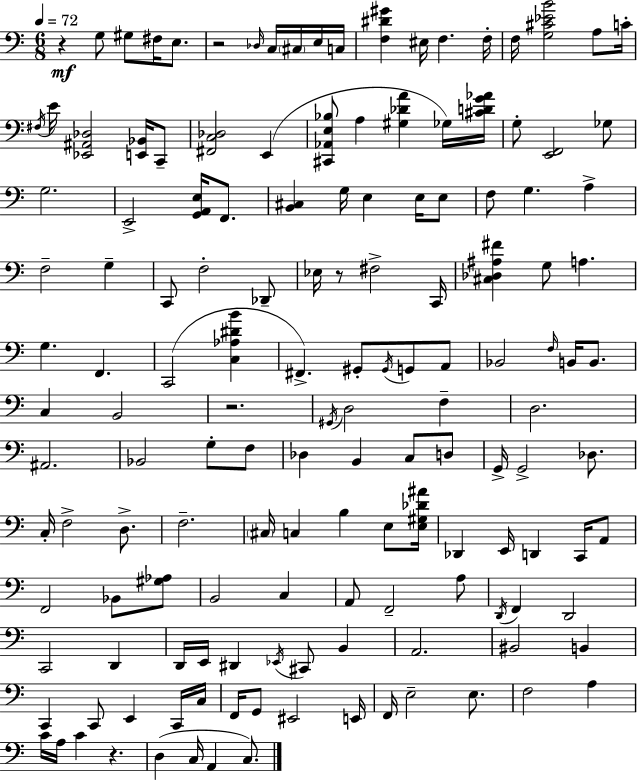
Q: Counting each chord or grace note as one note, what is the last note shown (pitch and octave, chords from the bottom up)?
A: C3